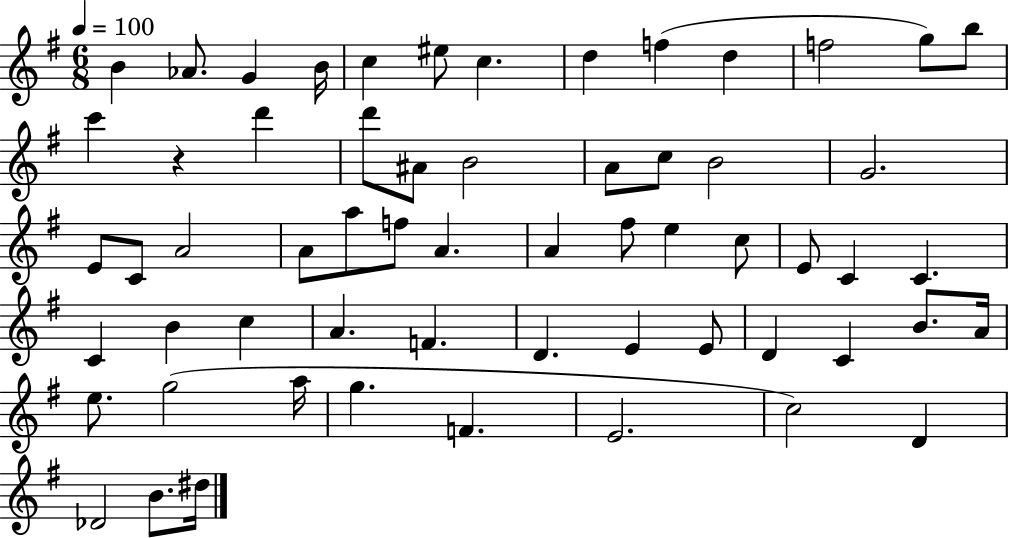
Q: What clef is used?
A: treble